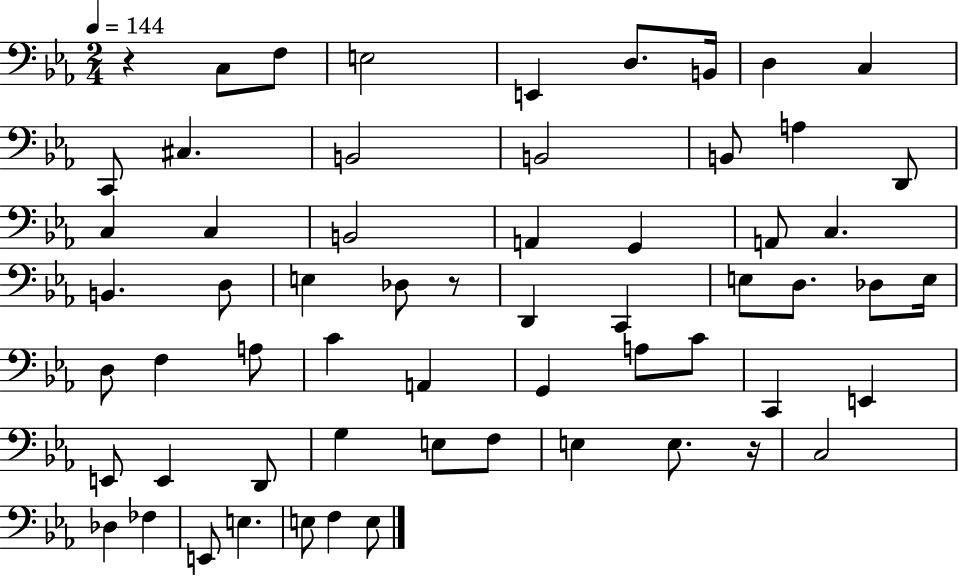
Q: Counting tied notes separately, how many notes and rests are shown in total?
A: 61